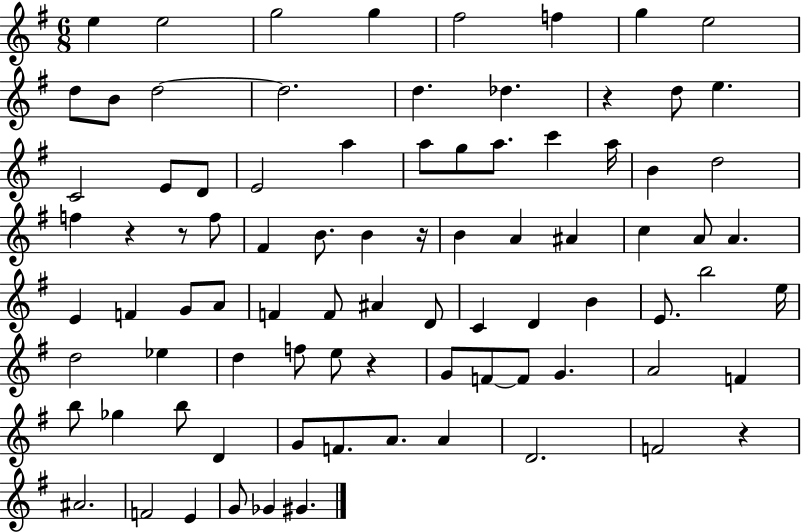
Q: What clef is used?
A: treble